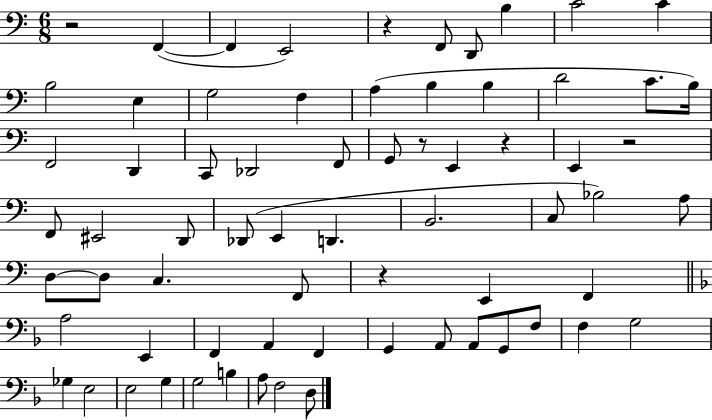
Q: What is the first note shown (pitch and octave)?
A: F2